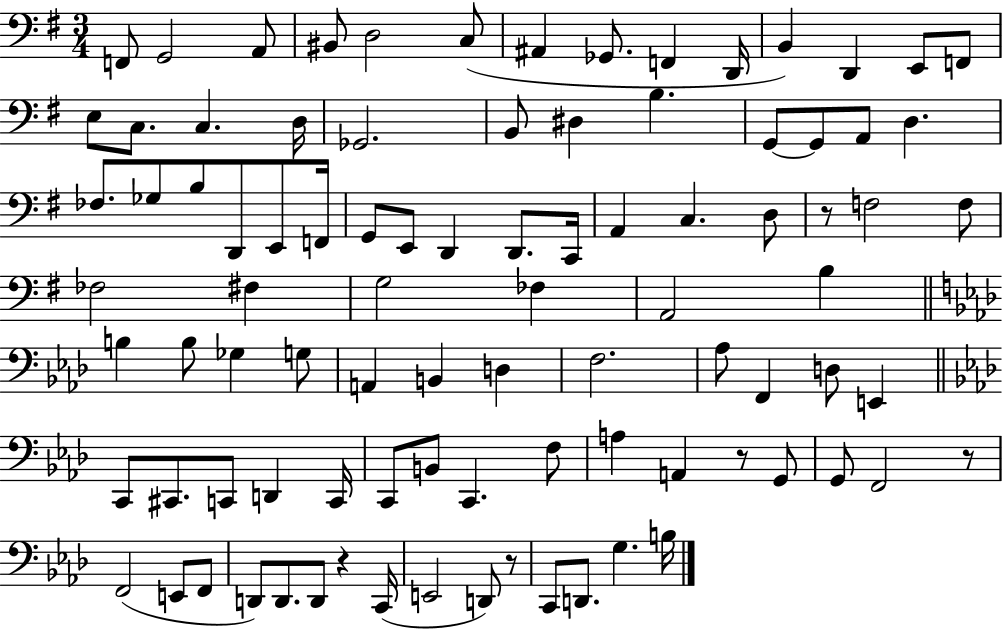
X:1
T:
M:3/4
L:1/8
K:G clef=bass
=F,, G,,4 A,, | ^B,, D,4 (C, | ^A,,2 _G,,3/2 =F,,2 D,,/2 | B,,2) D,,2 E,, =F,, |
E, C,3/2 C,3 D,/2 | _G,,6 | B,, ^D,2 B,3 | G,,- G,, A,, D,3 |
_F,3/2 _G, B, D,, E,, =F,,/2 | G,, E,, D,,2 D,,3/2 C,,/2 | A,,2 C,3 D, | z =F,4 =F, |
_F,4 ^F,2 | G,4 _F,2 | A,,4 B,2 ||
K:Ab clef=bass
=B,2 =B, _G,2 =G, | =A,,2 =B,,2 =D,2 | F,6 | A, F,,2 =D, =E,,2 ||
K:Fm clef=bass
C,, ^C,,3/2 =C,, =D,,2 =C,,/2 | C,, =B,, C,,3 F, | =A,2 =A,,2 z G,, | G,, F,,4 z |
(F,,4 =E,, F,, | =D,,) =D,,3/2 =D,, z2 (C,,/2 | =E,,4 =D,,) z | C,, =D,,3/2 G,3 =B,/2 |]